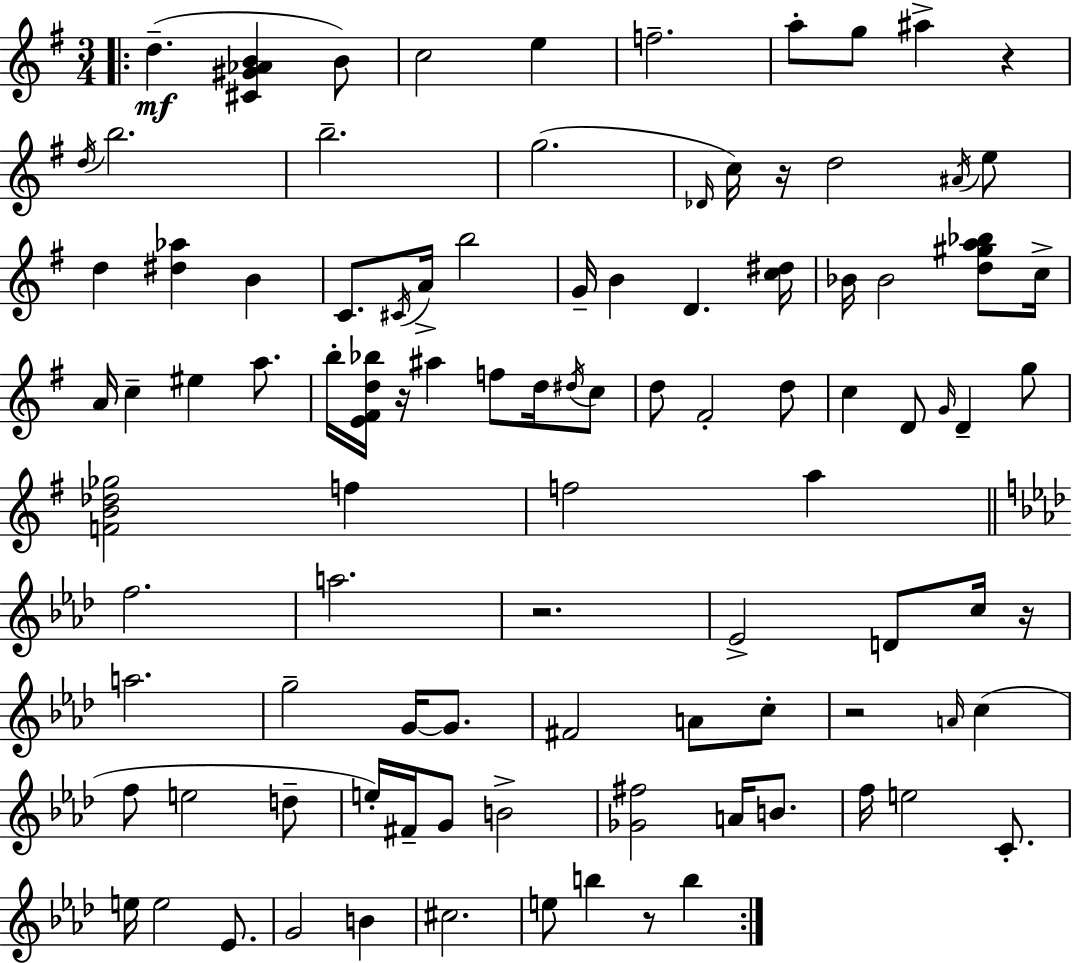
D5/q. [C#4,G#4,Ab4,B4]/q B4/e C5/h E5/q F5/h. A5/e G5/e A#5/q R/q {D5/s} B5/h. B5/h. G5/h. {Db4/s} C5/s R/s D5/h {A#4/s} E5/e D5/q [D#5,Ab5]/q B4/q C4/e. {C#4/s} A4/s B5/h G4/s B4/q D4/q. [C5,D#5]/s Bb4/s Bb4/h [D5,G#5,A5,Bb5]/e C5/s A4/s C5/q E#5/q A5/e. B5/s [E4,F#4,D5,Bb5]/s R/s A#5/q F5/e D5/s {D#5/s} C5/e D5/e F#4/h D5/e C5/q D4/e {G4/s} D4/q G5/e [F4,B4,Db5,Gb5]/h F5/q F5/h A5/q F5/h. A5/h. R/h. Eb4/h D4/e C5/s R/s A5/h. G5/h G4/s G4/e. F#4/h A4/e C5/e R/h {A4/s} C5/q F5/e E5/h D5/e E5/s F#4/s G4/e B4/h [Gb4,F#5]/h A4/s B4/e. F5/s E5/h C4/e. E5/s E5/h Eb4/e. G4/h B4/q C#5/h. E5/e B5/q R/e B5/q